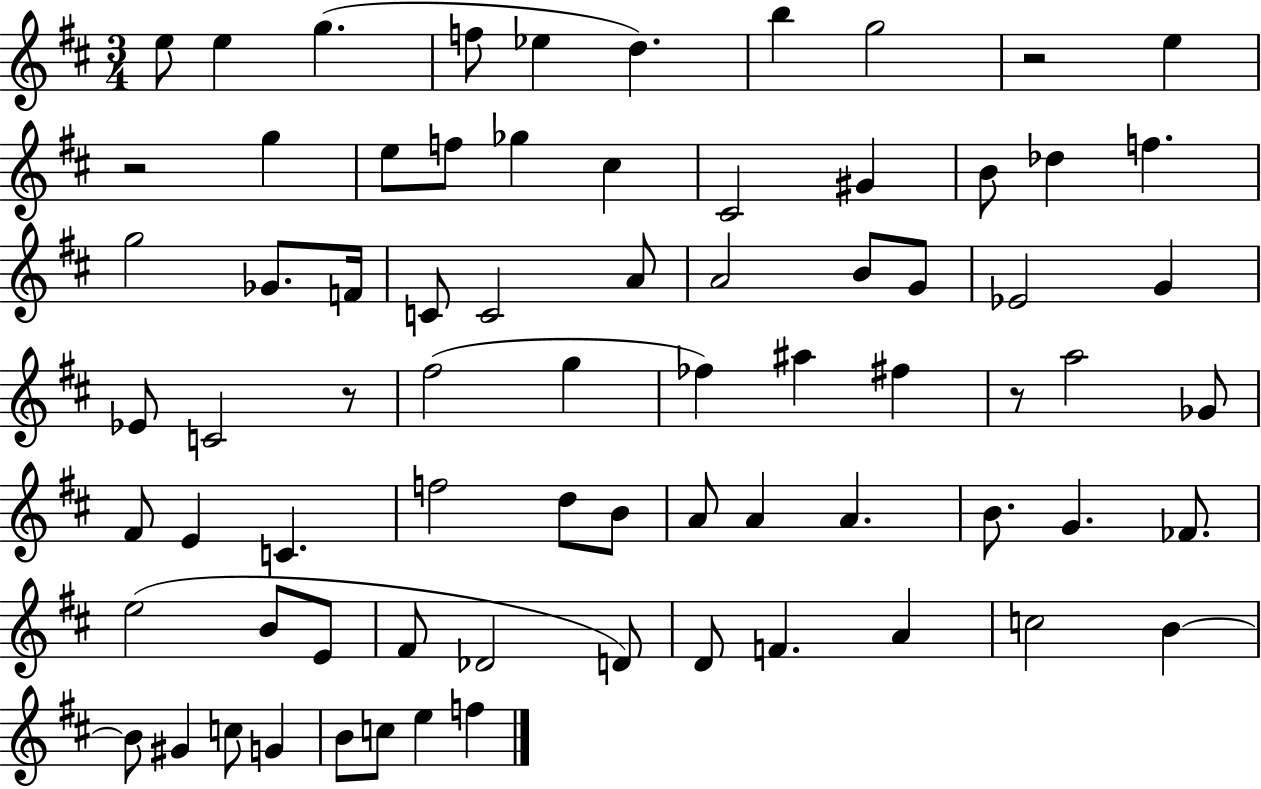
X:1
T:
M:3/4
L:1/8
K:D
e e2 (g3 | =f _e2 d3) | b2 g4 | z4 e2 |
z4 g2 | e =f _g2 c2 | C4 ^G2 | B _d2 =f3 |
g4 _G3/2 =F/2 | =C =C4 A | A4 B G | _E4 G2 |
_E =C4 z | (f4 g2 | _f2) ^a2 ^f2 | z a4 _G |
F E2 =C3 | =f4 d B | A A2 A3 | B3/2 G3 _F3/2 |
(e4 B E | F _D4 =D) | D =F3 A2 | =c4 B2- |
B ^G2 =c =G2 | B =c e2 =f2 |]